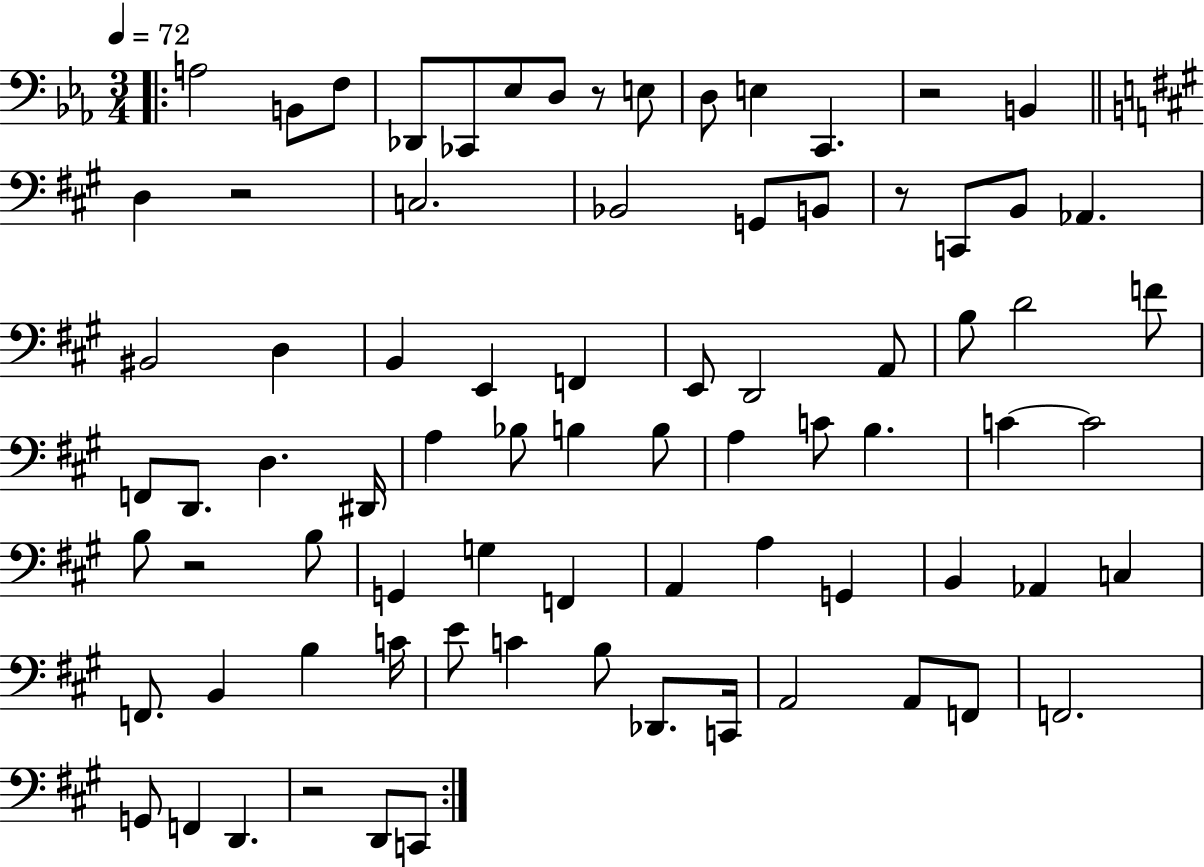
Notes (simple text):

A3/h B2/e F3/e Db2/e Cb2/e Eb3/e D3/e R/e E3/e D3/e E3/q C2/q. R/h B2/q D3/q R/h C3/h. Bb2/h G2/e B2/e R/e C2/e B2/e Ab2/q. B#2/h D3/q B2/q E2/q F2/q E2/e D2/h A2/e B3/e D4/h F4/e F2/e D2/e. D3/q. D#2/s A3/q Bb3/e B3/q B3/e A3/q C4/e B3/q. C4/q C4/h B3/e R/h B3/e G2/q G3/q F2/q A2/q A3/q G2/q B2/q Ab2/q C3/q F2/e. B2/q B3/q C4/s E4/e C4/q B3/e Db2/e. C2/s A2/h A2/e F2/e F2/h. G2/e F2/q D2/q. R/h D2/e C2/e